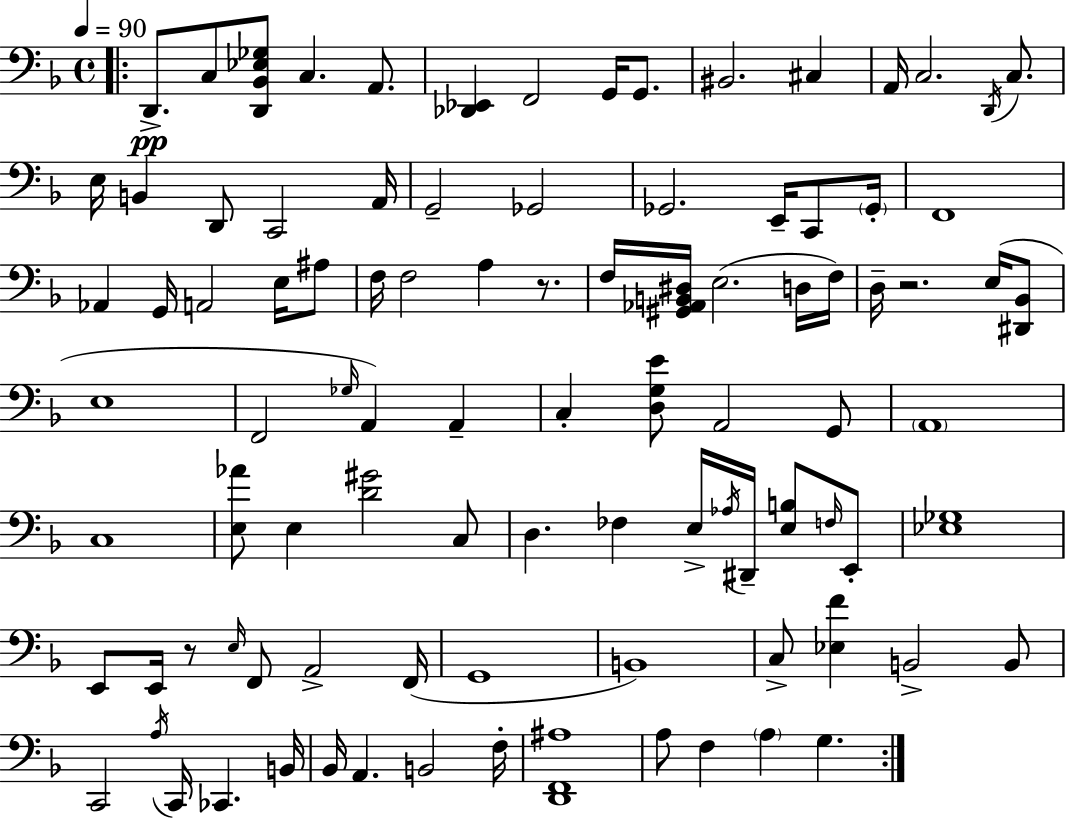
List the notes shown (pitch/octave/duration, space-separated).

D2/e. C3/e [D2,Bb2,Eb3,Gb3]/e C3/q. A2/e. [Db2,Eb2]/q F2/h G2/s G2/e. B#2/h. C#3/q A2/s C3/h. {D2/s} C3/e. E3/s B2/q D2/e C2/h A2/s G2/h Gb2/h Gb2/h. E2/s C2/e Gb2/s F2/w Ab2/q G2/s A2/h E3/s A#3/e F3/s F3/h A3/q R/e. F3/s [G#2,Ab2,B2,D#3]/s E3/h. D3/s F3/s D3/s R/h. E3/s [D#2,Bb2]/e E3/w F2/h {Gb3/s} A2/q A2/q C3/q [D3,G3,E4]/e A2/h G2/e A2/w C3/w [E3,Ab4]/e E3/q [D4,G#4]/h C3/e D3/q. Fb3/q E3/s {Ab3/s} D#2/s [E3,B3]/e {F3/s} E2/e [Eb3,Gb3]/w E2/e E2/s R/e {E3/s} F2/e A2/h F2/s G2/w B2/w C3/e [Eb3,F4]/q B2/h B2/e C2/h {A3/s} C2/s Cb2/q. B2/s Bb2/s A2/q. B2/h F3/s [D2,F2,A#3]/w A3/e F3/q A3/q G3/q.